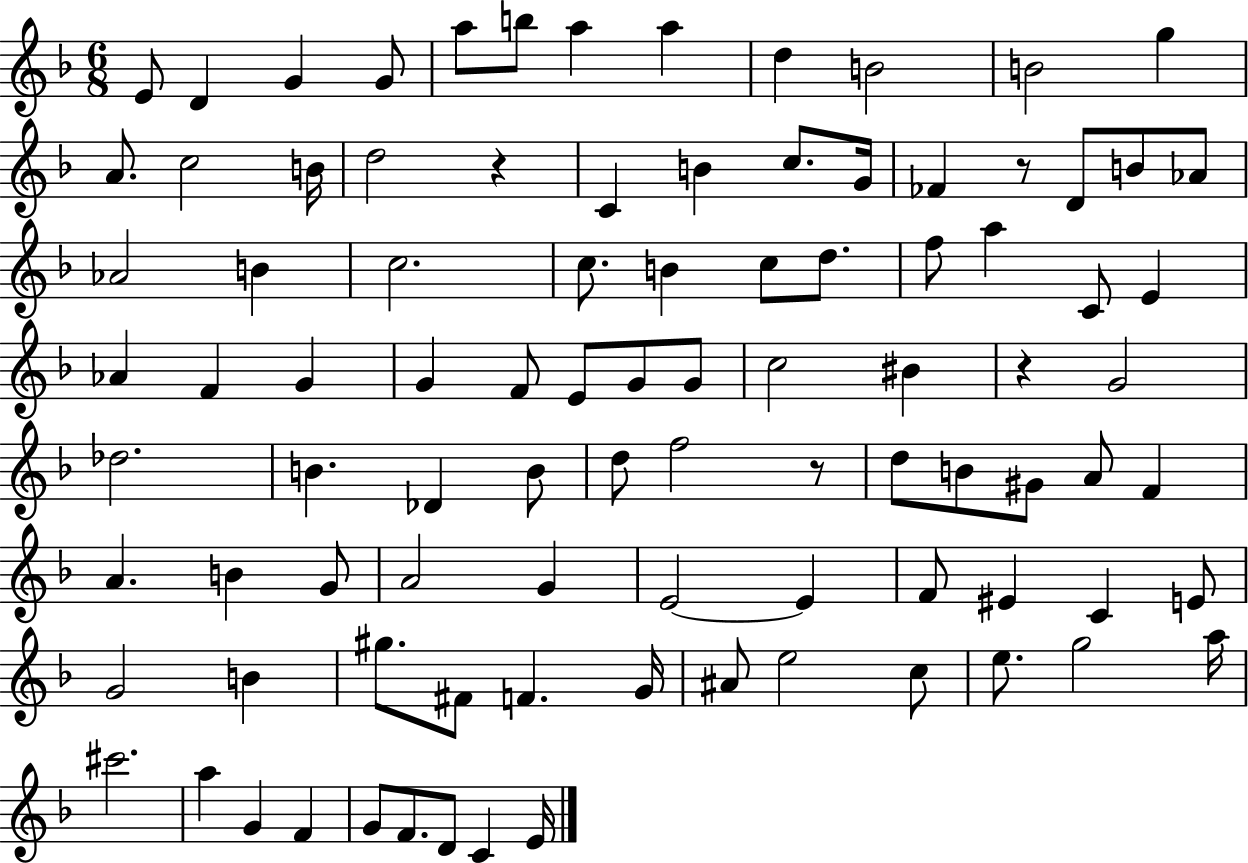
X:1
T:
M:6/8
L:1/8
K:F
E D2 G2 G | a =b a2 a2 | d2 =B4 | =B4 g2 |
A3/2 c4 =B/2 | d4 z2 | C2 =B2 c3/2 G/2 | _F2 z D =B _A |
_A4 =B2 | c6 | c3/2 =B2 c d3/2 | f a2 C E2 |
_A2 F2 G2 | G2 F E G G | c4 ^B2 | z2 G4 |
_d6 | =B3 _D2 =B | d f4 z | d =B ^G A F2 |
A3 =B2 G | A4 G2 | E4- E2 | F ^E2 C2 =E |
G4 =B2 | ^g3/2 ^F =F3 =G/2 | ^A e4 c | e3/2 g4 a/2 |
^c'6 | a2 G2 F2 | G F3/2 D C2 E/2 |]